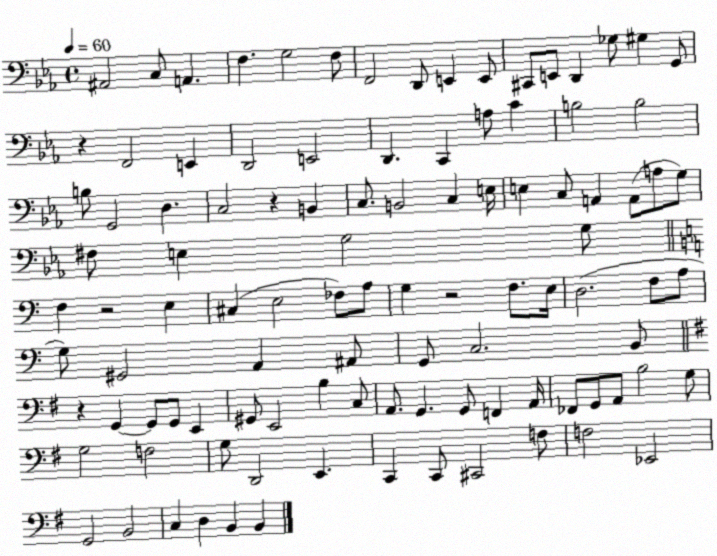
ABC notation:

X:1
T:
M:C
L:1/8
Q:1/4=60
K:Eb clef=bass
^A,,4 C, =A,,3 | F,3 G,4 F, | F,,4 D,, =E,,2 =E,, | ^C,, =E,, D,,2 _G, ^G,2 =G,, |
z2 F,,4 =E,,2 | D,,4 =E,,4 | D,,3 C,,2 =A, C2 | =B,4 =B,4 |
=B, G,,4 D,3 | C,4 z2 =B,,2 | C,3/2 =B,,4 C,2 =E,/2 | =E,2 C, =A,,2 (=A,, =A, G,) |
^F, =E,2 G,4 G, ||
K:Am clef=bass
F,2 z4 E,2 | (^C,2 E,4 _F,) A, | G,2 z4 F,3/2 E,/2 | (D,6 F, A, |
G,) ^G,,4 A,,2 ^A,, | G,, C,6 B,, ||
K:Em clef=bass
z2 G,,2- G,, G,, E,,2 | ^G,, E,,4 B,2 C, | A,,3/2 G,,3 G,, =F,,2 A,,/2 | _F,, G,, A,, B,4 G, |
G,4 =F,4 | G, D,,4 E,,3 | C,,2 C,, ^C,,4 =F, | =F,4 _E,,4 |
G,,4 B,,4 | C,2 D,2 B,,2 B,,2 |]